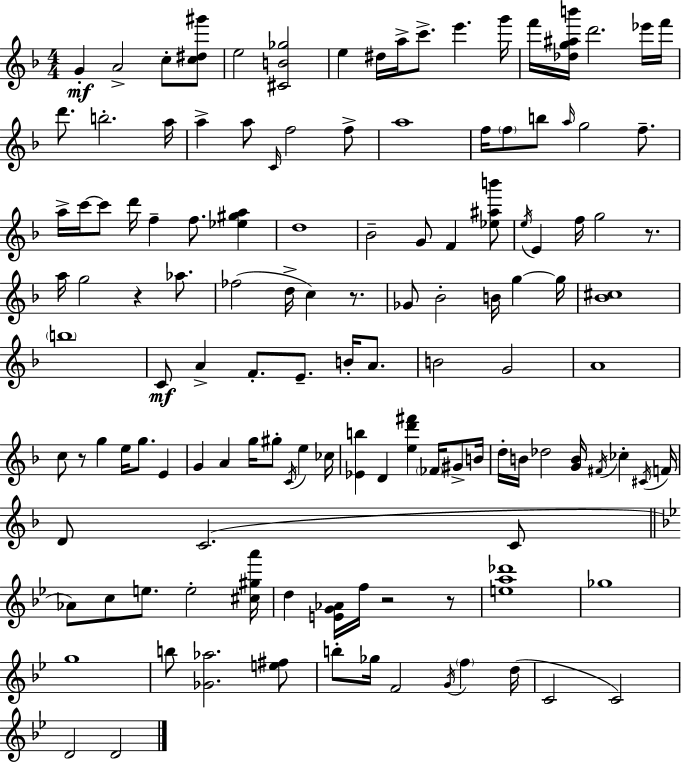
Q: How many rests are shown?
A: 6